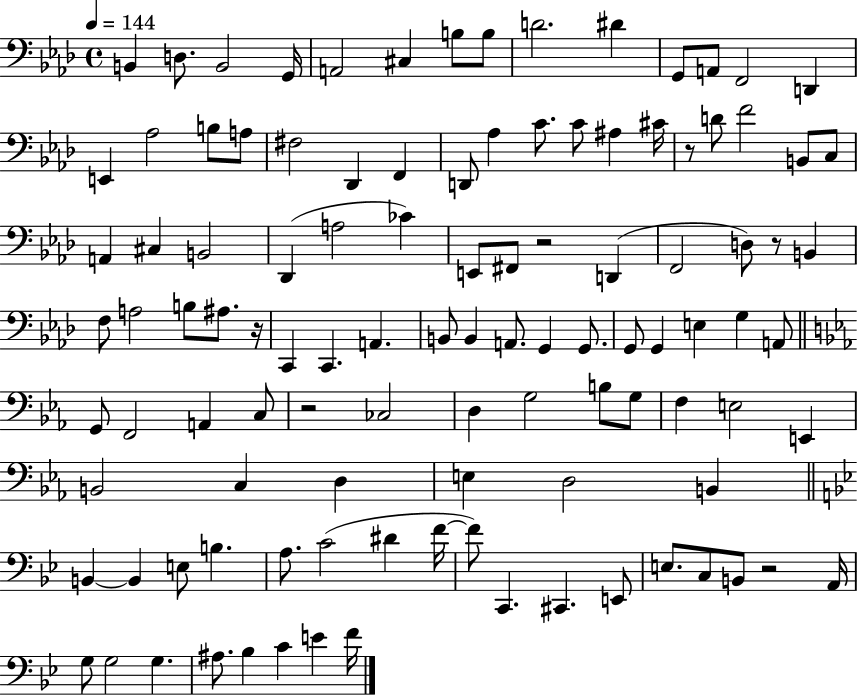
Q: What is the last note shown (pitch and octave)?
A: F4